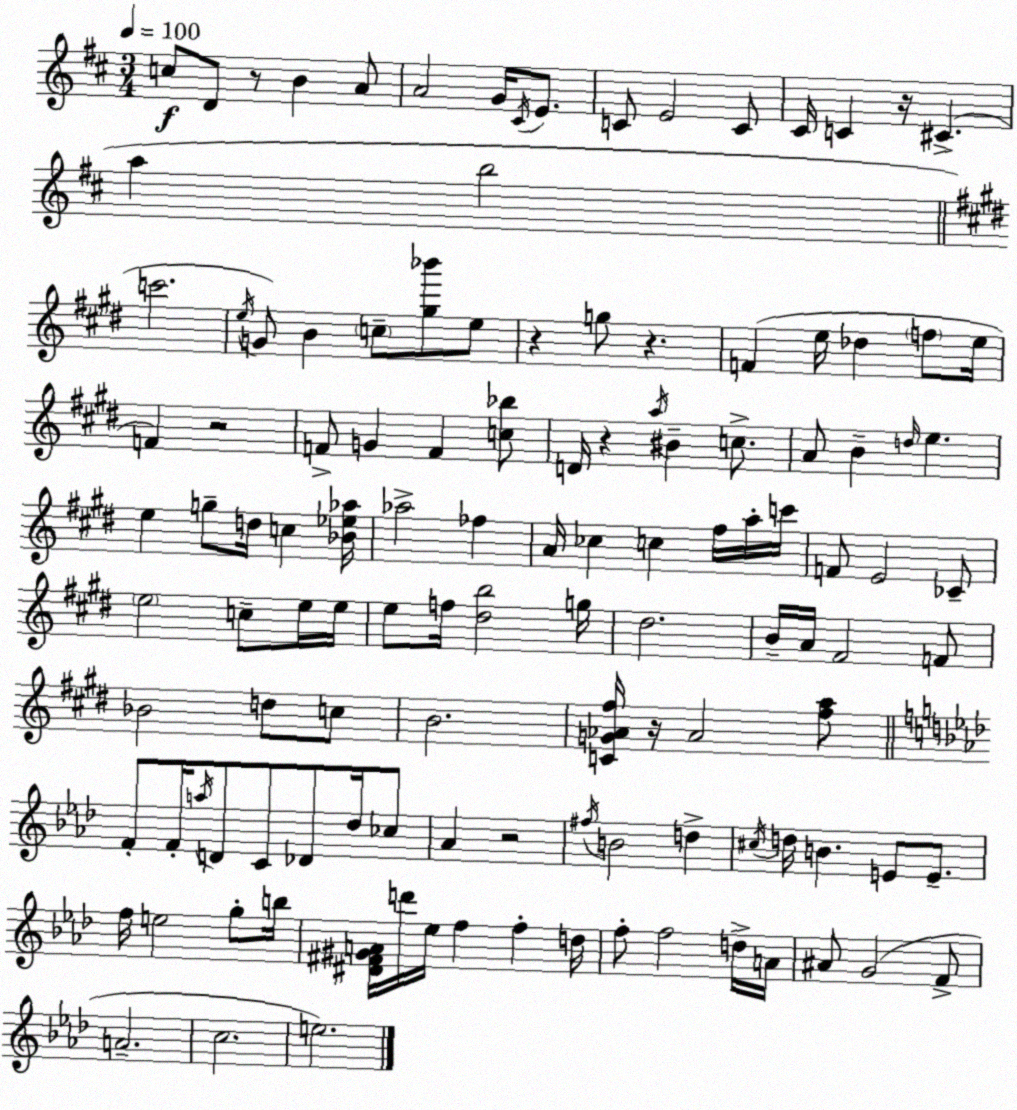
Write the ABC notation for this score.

X:1
T:
M:3/4
L:1/8
Q:1/4=100
K:D
!f!=c D z B2 A | A4 G/2 {/C/2} E3/2 | =C E4 =C | C/2 =C2 z/2 (!accent!^C3 |
a2 b4 ||
K:E
=c'6 | {/e/2} =G) B2 !tenuto!=c [^g_b'] e | z2 =g z3 | (=F2 e/2 _d2 =f e/2 |
=F2) z4 | !accent!=F =G2 =F2 [=c_b] | =D/2 z2 {/a/2} !tenuto!^B2 !accent!=c3/2 | A !tenuto!B2 {=d/2} e3 |
e2 !tenuto!=g =d/2 =c2 [_B_e_a]/2 | !accent!_a4 _f2 | A/2 _c2 =c2 f/2 .a/2 =c'/2 | =F E4 !tenuto!_C |
e4 !tenuto!=c e/2 e/2 | e =f/2 [db]4 =g/2 | d6 | !tenuto!B/2 A/2 F4 =F |
_B4 =d =c | B6 | [=C=G_Af]/2 z/2 _A4 [f=a] ||
K:Ab
.F .F/2 {/=a/2} =D C _D _d/2 _c | A2 z4 | {/^f/2} =B4 !accent!=d2 | {/^c/2} =d/2 =B3 =E !tenuto!=E3/2 |
f/2 =e4 .g =b/2 | [^D^F^G=A]/2 =d'/2 e/2 =f2 .=f2 =d/2 | .f f4 !accent!=d/2 =A/2 | ^A (G4 !accent!F |
!tenuto!=A6 | c6 | =e6) |]